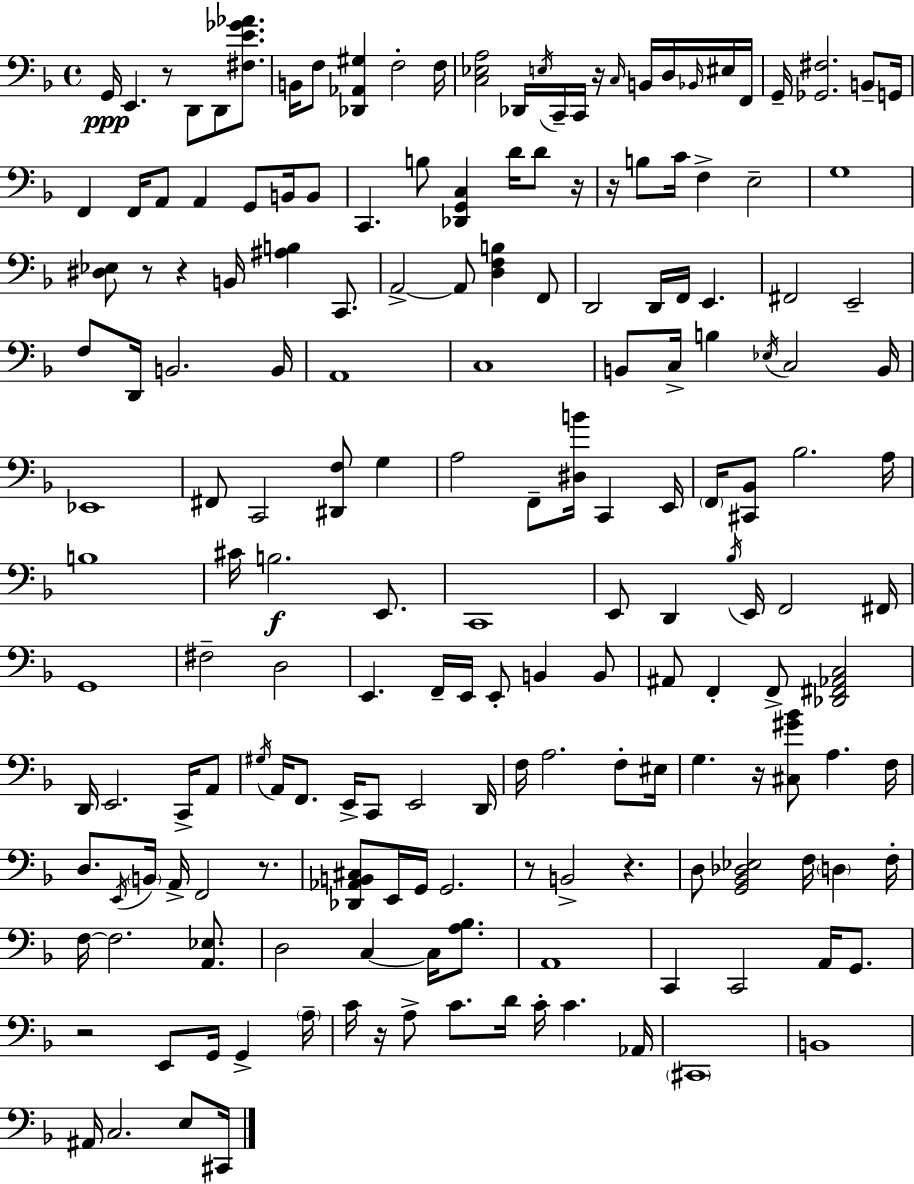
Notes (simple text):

G2/s E2/q. R/e D2/e D2/e [F#3,E4,Gb4,Ab4]/e. B2/s F3/e [Db2,Ab2,G#3]/q F3/h F3/s [C3,Eb3,A3]/h Db2/s {E3/s} C2/s C2/s R/s {C3/s} B2/s D3/s {Bb2/s} E#3/s F2/s G2/s [Gb2,F#3]/h. B2/e G2/s F2/q F2/s A2/e A2/q G2/e B2/s B2/e C2/q. B3/e [Db2,G2,C3]/q D4/s D4/e R/s R/s B3/e C4/s F3/q E3/h G3/w [D#3,Eb3]/e R/e R/q B2/s [A#3,B3]/q C2/e. A2/h A2/e [D3,F3,B3]/q F2/e D2/h D2/s F2/s E2/q. F#2/h E2/h F3/e D2/s B2/h. B2/s A2/w C3/w B2/e C3/s B3/q {Eb3/s} C3/h B2/s Eb2/w F#2/e C2/h [D#2,F3]/e G3/q A3/h F2/e [D#3,B4]/s C2/q E2/s F2/s [C#2,Bb2]/e Bb3/h. A3/s B3/w C#4/s B3/h. E2/e. C2/w E2/e D2/q {Bb3/s} E2/s F2/h F#2/s G2/w F#3/h D3/h E2/q. F2/s E2/s E2/e B2/q B2/e A#2/e F2/q F2/e [Db2,F#2,Ab2,C3]/h D2/s E2/h. C2/s A2/e {G#3/s} A2/s F2/e. E2/s C2/e E2/h D2/s F3/s A3/h. F3/e E#3/s G3/q. R/s [C#3,G#4,Bb4]/e A3/q. F3/s D3/e. {E2/s} B2/s A2/s F2/h R/e. [Db2,Ab2,B2,C#3]/e E2/s G2/s G2/h. R/e B2/h R/q. D3/e [G2,Bb2,Db3,Eb3]/h F3/s D3/q F3/s F3/s F3/h. [A2,Eb3]/e. D3/h C3/q C3/s [A3,Bb3]/e. A2/w C2/q C2/h A2/s G2/e. R/h E2/e G2/s G2/q A3/s C4/s R/s A3/e C4/e. D4/s C4/s C4/q. Ab2/s C#2/w B2/w A#2/s C3/h. E3/e C#2/s